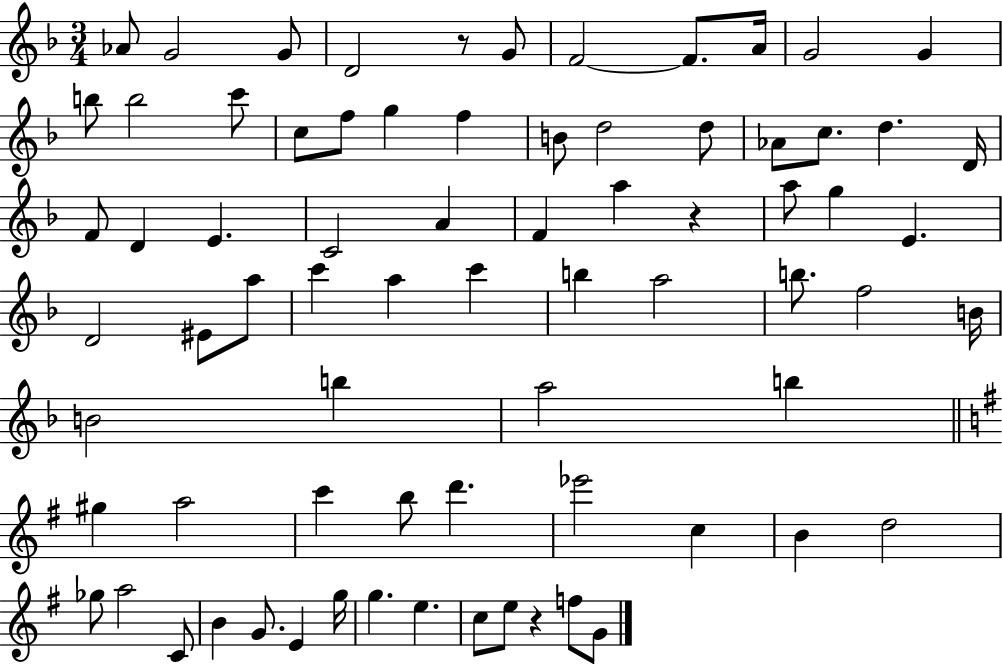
Ab4/e G4/h G4/e D4/h R/e G4/e F4/h F4/e. A4/s G4/h G4/q B5/e B5/h C6/e C5/e F5/e G5/q F5/q B4/e D5/h D5/e Ab4/e C5/e. D5/q. D4/s F4/e D4/q E4/q. C4/h A4/q F4/q A5/q R/q A5/e G5/q E4/q. D4/h E#4/e A5/e C6/q A5/q C6/q B5/q A5/h B5/e. F5/h B4/s B4/h B5/q A5/h B5/q G#5/q A5/h C6/q B5/e D6/q. Eb6/h C5/q B4/q D5/h Gb5/e A5/h C4/e B4/q G4/e. E4/q G5/s G5/q. E5/q. C5/e E5/e R/q F5/e G4/e